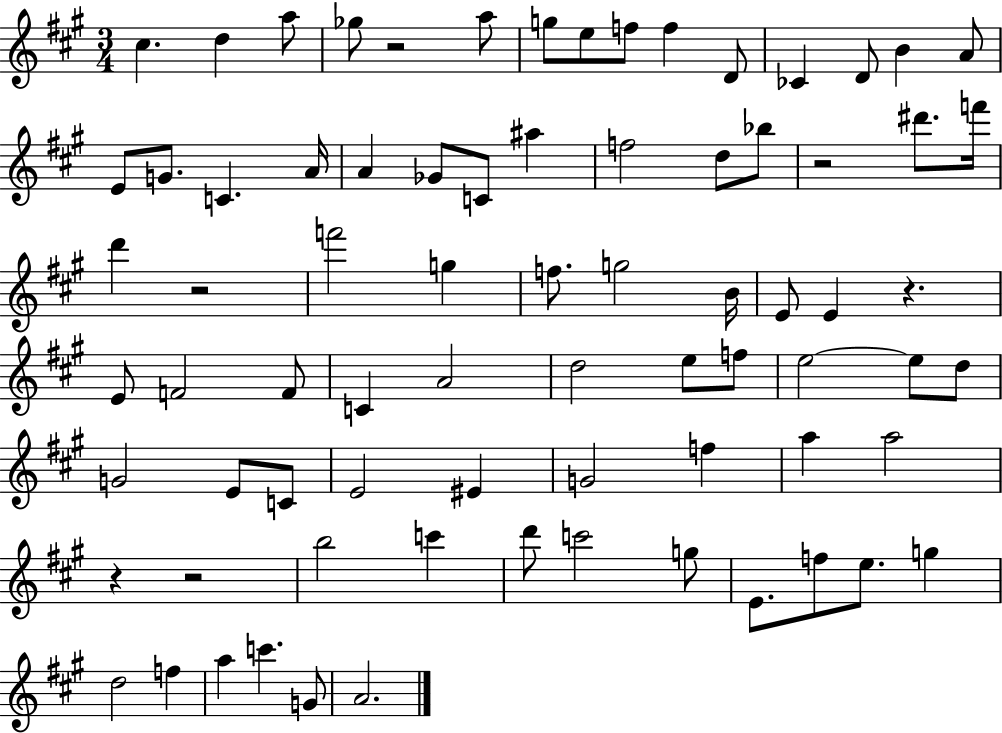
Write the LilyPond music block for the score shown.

{
  \clef treble
  \numericTimeSignature
  \time 3/4
  \key a \major
  cis''4. d''4 a''8 | ges''8 r2 a''8 | g''8 e''8 f''8 f''4 d'8 | ces'4 d'8 b'4 a'8 | \break e'8 g'8. c'4. a'16 | a'4 ges'8 c'8 ais''4 | f''2 d''8 bes''8 | r2 dis'''8. f'''16 | \break d'''4 r2 | f'''2 g''4 | f''8. g''2 b'16 | e'8 e'4 r4. | \break e'8 f'2 f'8 | c'4 a'2 | d''2 e''8 f''8 | e''2~ e''8 d''8 | \break g'2 e'8 c'8 | e'2 eis'4 | g'2 f''4 | a''4 a''2 | \break r4 r2 | b''2 c'''4 | d'''8 c'''2 g''8 | e'8. f''8 e''8. g''4 | \break d''2 f''4 | a''4 c'''4. g'8 | a'2. | \bar "|."
}